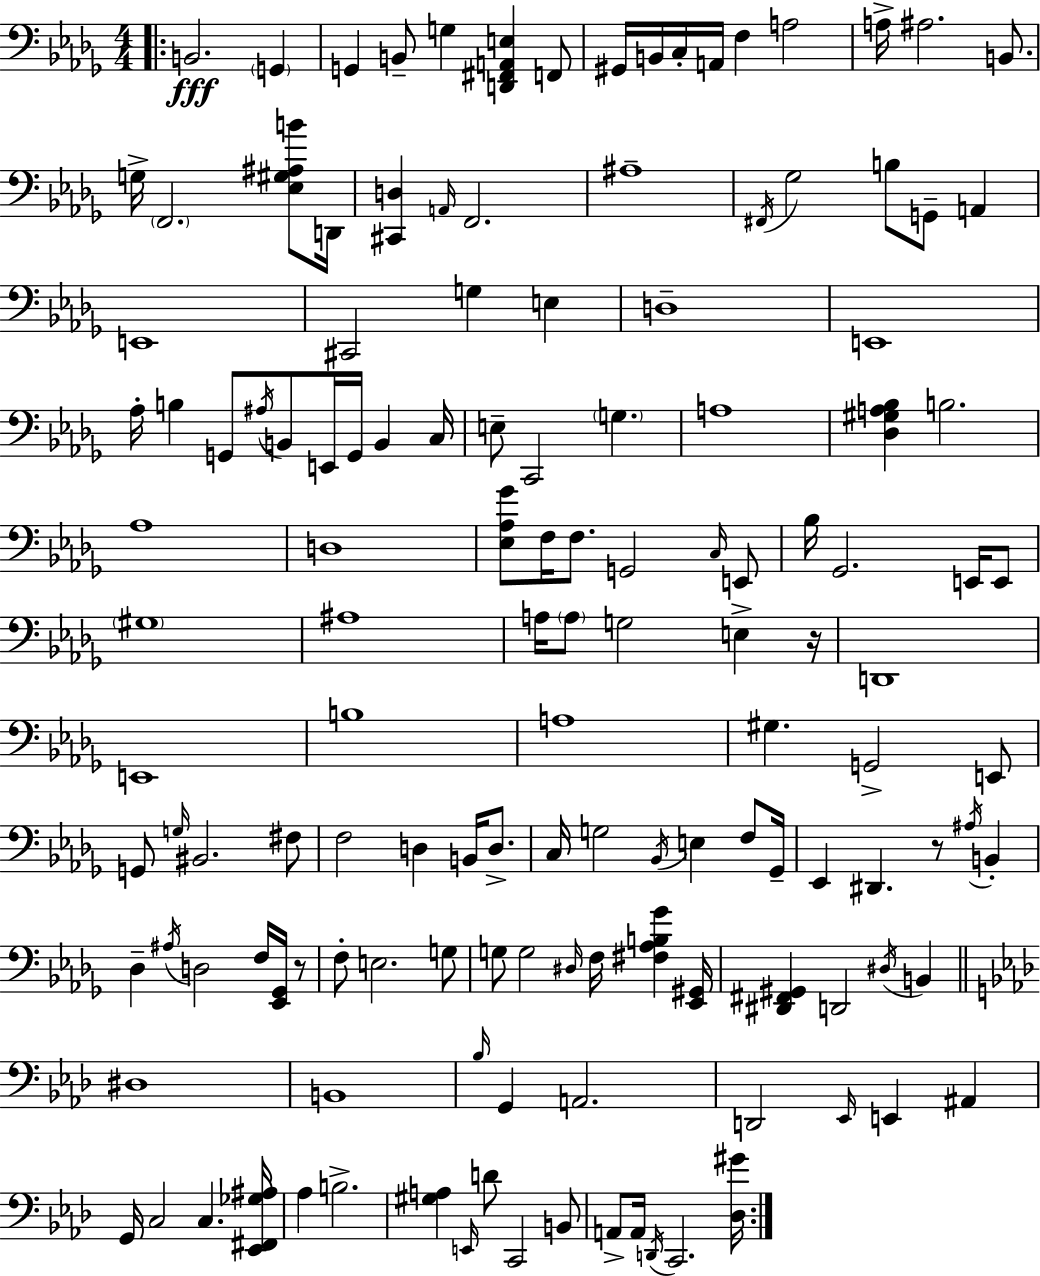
X:1
T:
M:4/4
L:1/8
K:Bbm clef=bass
|: !fff!=B,,6 =G,,2 | =G,,2 !tenuto!=B,, =G,2 [=D,,^F,,=A,,=E,]2 =F,, | ^G,,/2 =B,,/2 .C,/2 =A,,/2 F,2 =A,4 | !accent!=A,/2 ^A,6 =B,,3/2 |
!accent!=G,/2 F,,6 [E,^G,^A,=B] =D,,/2 | [^C,,=D,]2 {=A,,/2} F,,6 | !tenuto!^A,8 | {/^F,,/2} G,4 =B, !tenuto!=G,, =A,,2 |
=E,,8 | ^C,,4 =G,2 =E,2 | !tenuto!=D,8 | =E,,8 |
.A,/2 =B,2 =G,, {/^A,/2} =B,, =E,,/2 =G,,/2 =B,,2 C,/2 | !tenuto!=E, C,,4 =G,3 | =A,8 | [D,^G,=A,B,]2 =B,6 |
A,8 | =D,8 | [E,A,G] F,/2 F,3/2 =G,,4 {C,/2} =E,, | B,/2 G,,6 =E,,/2 =E,, |
^G,8 | ^A,8 | =A,/2 =A, =G,4 !accent!=E,2 z/2 | =D,,8 |
=E,,8 | =B,8 | =A,8 | ^G,3 !accent!=G,,4 =E,, |
=G,, {=G,/2} ^B,,6 ^F, | F,4 =D,2 =B,,/2 !accent!=D,3/2 | C,/2 =G,4 {/B,,/2} =E,2 F, !tenuto!_G,,/2 | E,,2 ^D,,3 z {/^A,/2} .=B,,2 |
!tenuto!D,2 {/^A,/2} =D,4 F,/2 [E,,G,,]/2 z | .F, =E,6 =G, | =G, =G,4 {^D,/2} F,/2 [^F,A,=B,_G]2 [E,,^G,,]/2 | [^D,,^F,,^G,,]2 =D,,4 {/^D,/2} =B,,2 ||
K:Ab clef=bass
^D,8 | =B,,8 | {B,/2} G,,2 =A,,6 | =D,,4 {E,,/2} =E,,2 ^A,,2 |
G,,/2 C,4 C,3 [E,,^F,,_G,^A,]/2 | A,2 !accent!=B,6 | [^G,=A,]2 {=E,,/2} =D C,,4 =B,, | !accent!=A,, =A,,/2 {/=D,,/2} C,,6 [_D,^G]/2 :|